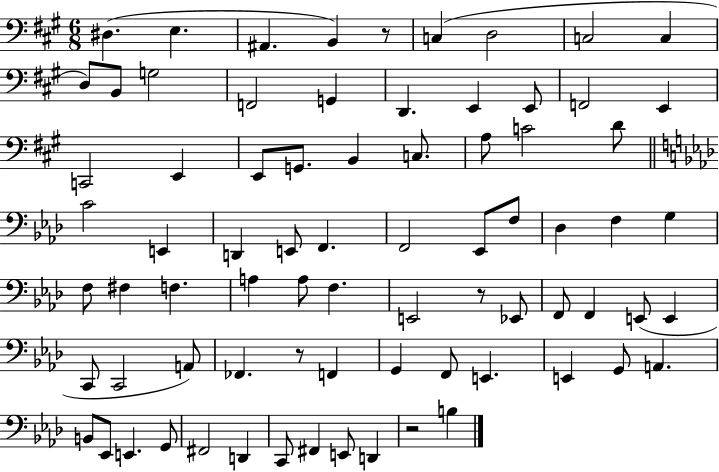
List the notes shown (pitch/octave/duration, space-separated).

D#3/q. E3/q. A#2/q. B2/q R/e C3/q D3/h C3/h C3/q D3/e B2/e G3/h F2/h G2/q D2/q. E2/q E2/e F2/h E2/q C2/h E2/q E2/e G2/e. B2/q C3/e. A3/e C4/h D4/e C4/h E2/q D2/q E2/e F2/q. F2/h Eb2/e F3/e Db3/q F3/q G3/q F3/e F#3/q F3/q. A3/q A3/e F3/q. E2/h R/e Eb2/e F2/e F2/q E2/e E2/q C2/e C2/h A2/e Fb2/q. R/e F2/q G2/q F2/e E2/q. E2/q G2/e A2/q. B2/e Eb2/e E2/q. G2/e F#2/h D2/q C2/e F#2/q E2/e D2/q R/h B3/q